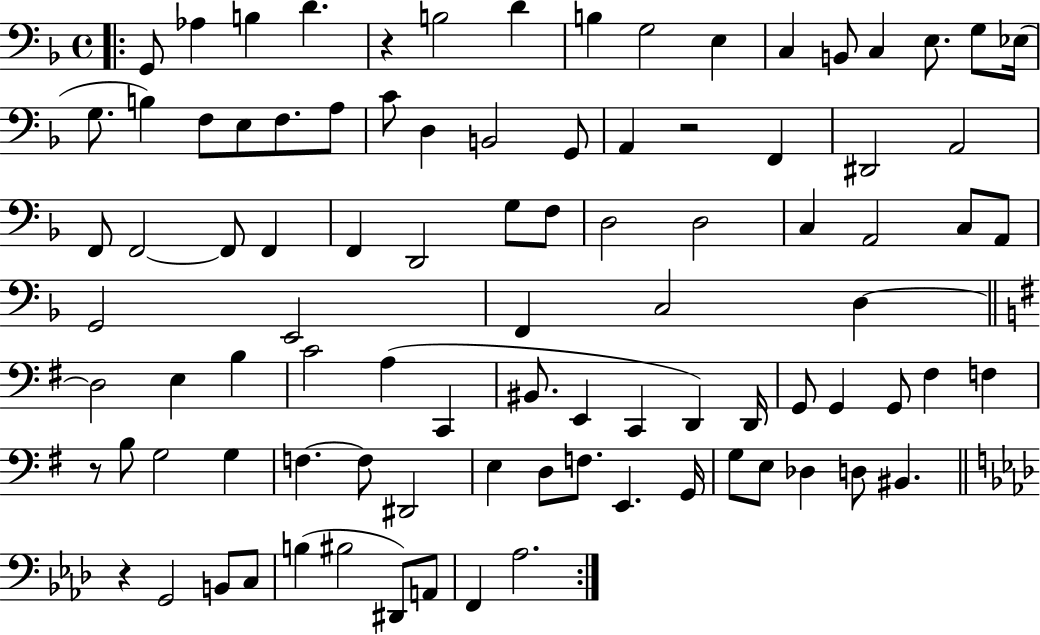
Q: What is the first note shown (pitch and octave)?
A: G2